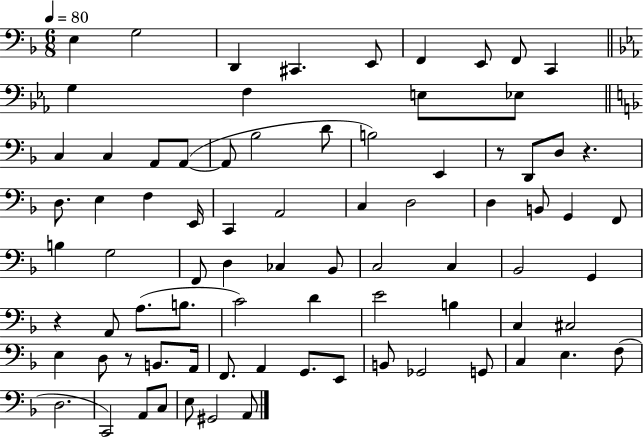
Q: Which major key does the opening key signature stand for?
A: F major